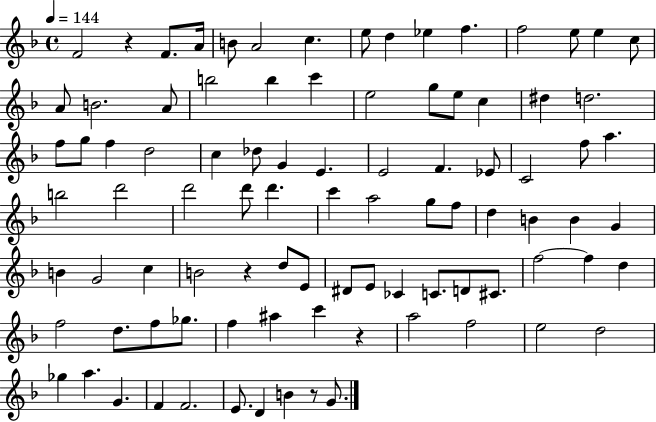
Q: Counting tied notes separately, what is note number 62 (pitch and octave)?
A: Cb4